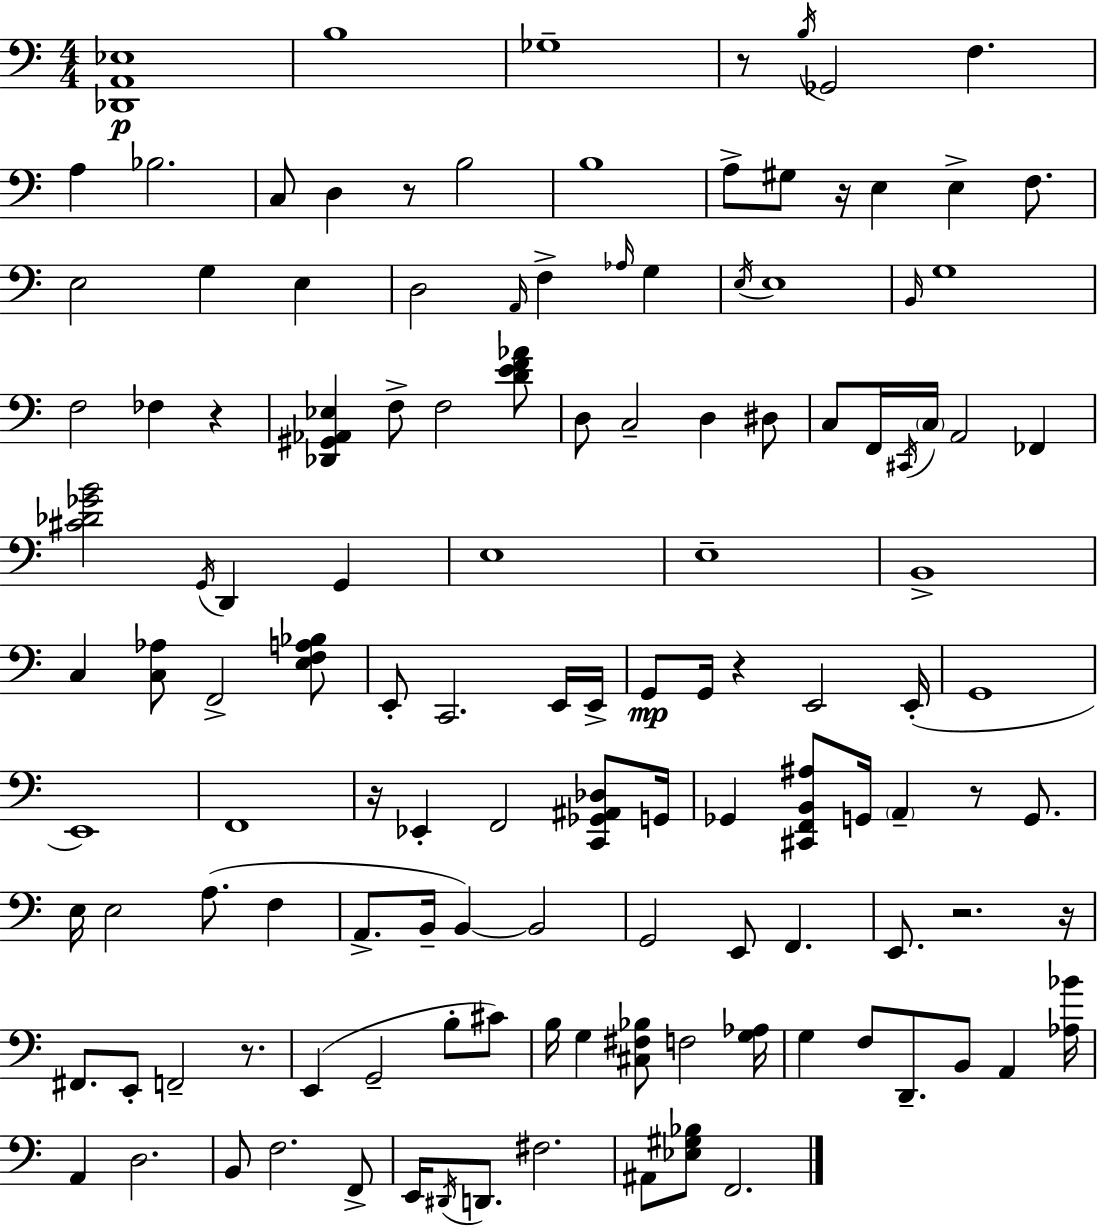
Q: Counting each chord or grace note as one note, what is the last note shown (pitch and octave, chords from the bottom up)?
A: F2